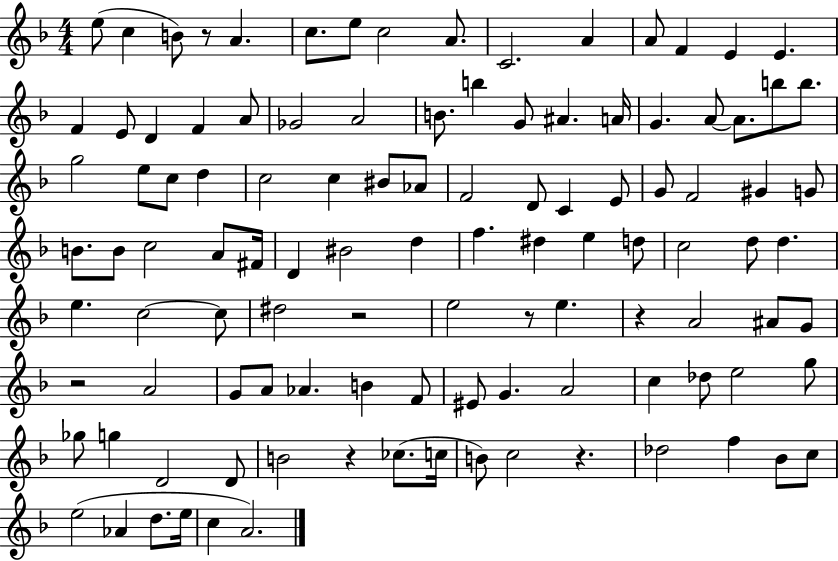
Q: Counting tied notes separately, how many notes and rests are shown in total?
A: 110